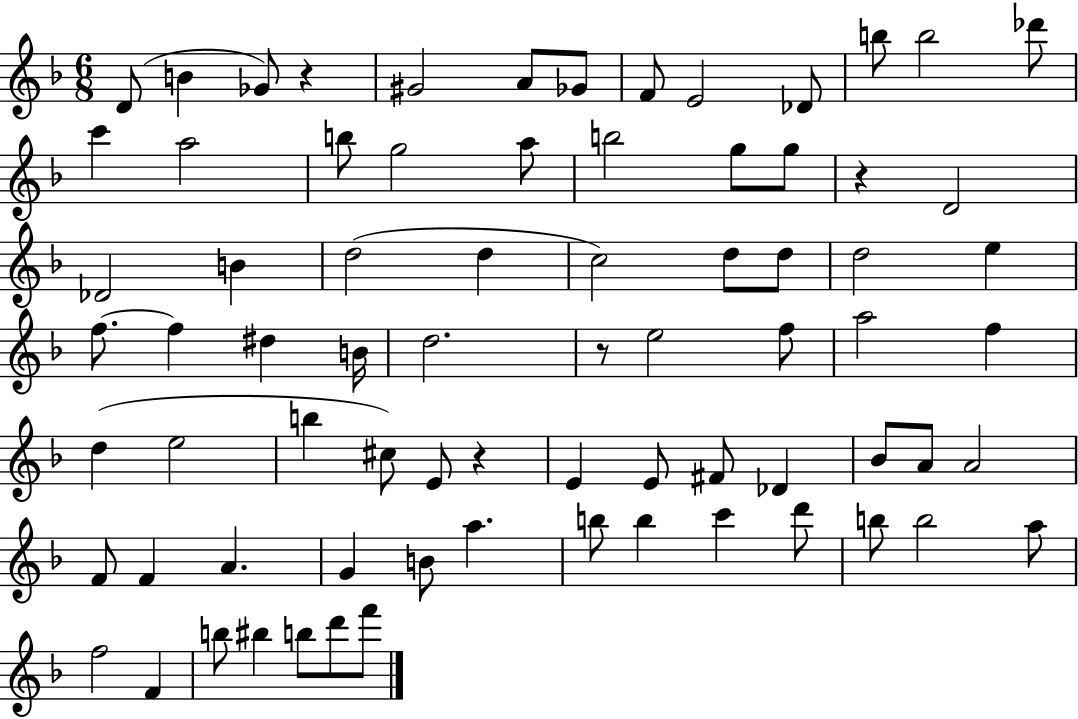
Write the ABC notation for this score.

X:1
T:
M:6/8
L:1/8
K:F
(D =B2 _G) z2 | ^G4 A _G | F E4 _D | =b =b4 _d' |
c'2 a4 | =b g4 a | =b4 g g | z2 D4 |
_D4 =B2 | (d4 d2 | c4) d d | d4 e2 |
f3/2- f2 ^d2 =B/2 | d6 | z e4 f | a4 f2 |
(d2 e4 | =b2 ^c) E z2 | E2 E ^F _D2 | B A A4 |
F F2 A3 | G2 =B a3 | =b =b2 c'2 d' | =b =b4 a |
f4 F2 | =b ^b2 =b d' f' |]